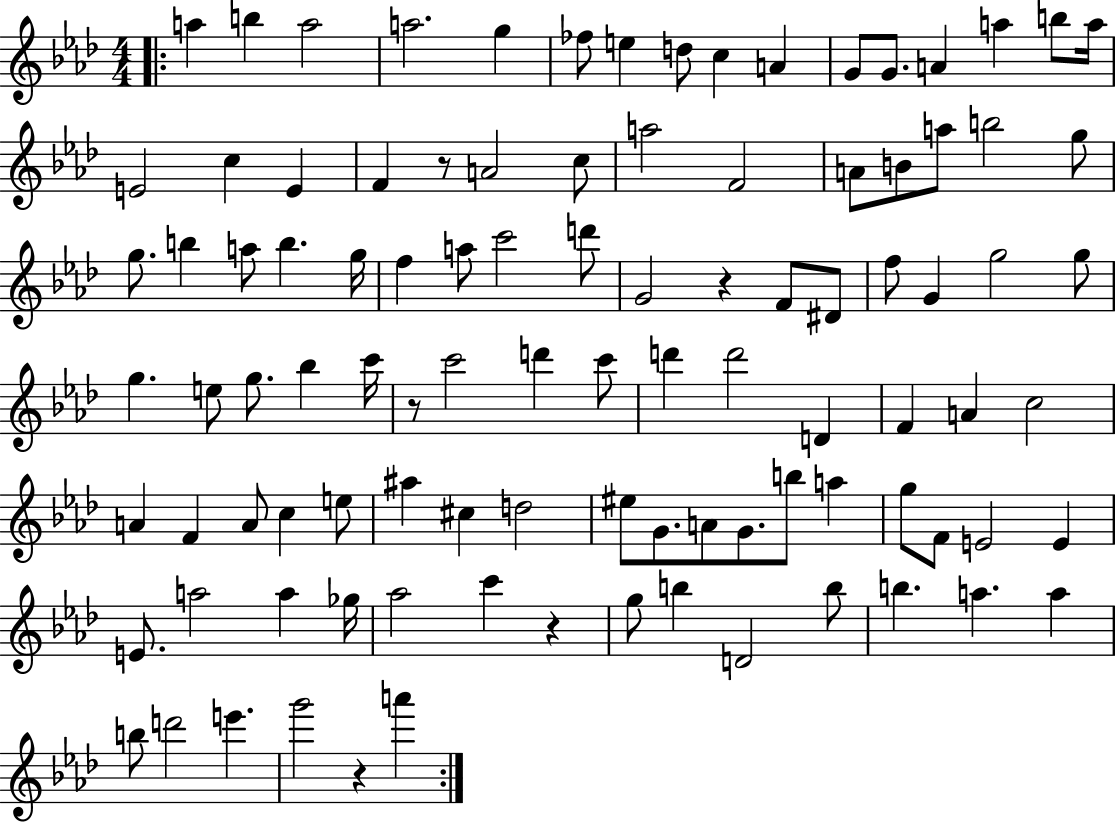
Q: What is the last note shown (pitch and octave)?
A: A6